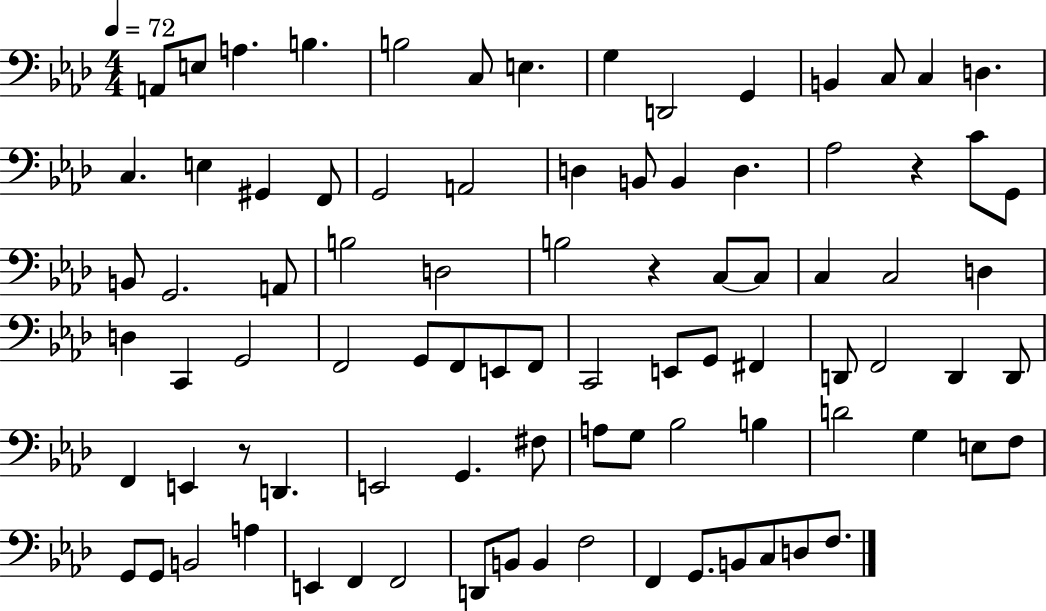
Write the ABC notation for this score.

X:1
T:
M:4/4
L:1/8
Q:1/4=72
K:Ab clef=bass
=A,, =E, =A,3 =B,3 | =B,4 C, =E,3 | G,2 =D,,4 G,,2 | =B,,2 C, C,2 =D,3 |
C,3 =E,2 ^G,,2 F,, | G,,4 =A,,4 | =D,2 =B,, =B,,2 =D,3 | A,4 z2 C G,, |
=B,, G,,6 =A,, | =B,4 =D,4 | =B,4 z2 C,- C, | C,2 C,4 =D,2 |
=D,2 C,,2 G,,4 | F,,4 G,, F,, =E,, F,, | C,,4 =E,, G,, ^F,,2 | =D,, F,,4 =D,,2 =D,, |
F,,2 =E,,2 z =D,,3 | =E,,4 G,,3 ^F, | =A, G, B,4 =B,2 | =D4 G,2 =E, F, |
G,, G,, =B,,4 =A,2 | =E,,2 F,,2 F,,4 | =D,, =B,, =B,,2 F,4 | F,,2 G,,3/2 =B,, C, =D, F,3/2 |]